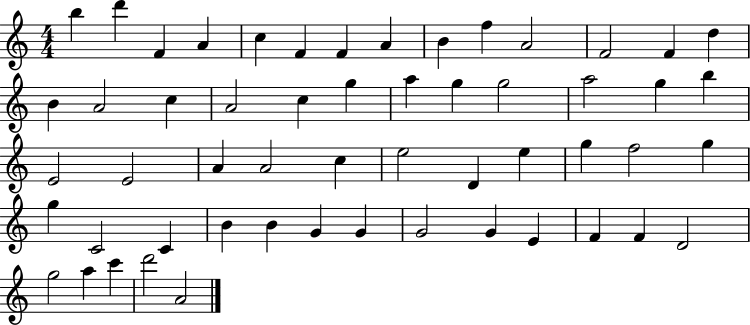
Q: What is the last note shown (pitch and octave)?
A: A4